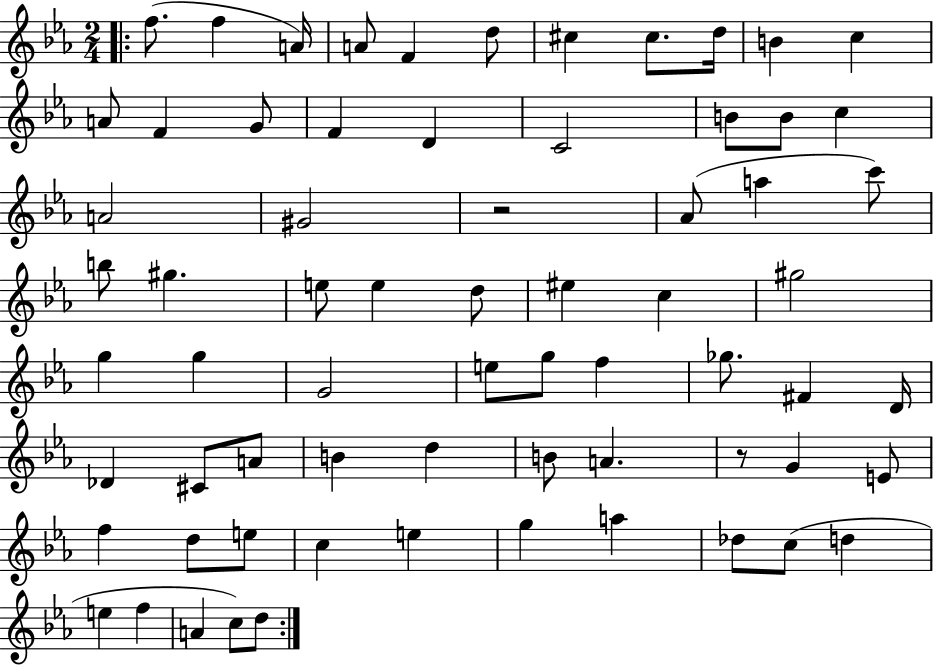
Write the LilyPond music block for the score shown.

{
  \clef treble
  \numericTimeSignature
  \time 2/4
  \key ees \major
  \repeat volta 2 { \bar ".|:" f''8.( f''4 a'16) | a'8 f'4 d''8 | cis''4 cis''8. d''16 | b'4 c''4 | \break a'8 f'4 g'8 | f'4 d'4 | c'2 | b'8 b'8 c''4 | \break a'2 | gis'2 | r2 | aes'8( a''4 c'''8) | \break b''8 gis''4. | e''8 e''4 d''8 | eis''4 c''4 | gis''2 | \break g''4 g''4 | g'2 | e''8 g''8 f''4 | ges''8. fis'4 d'16 | \break des'4 cis'8 a'8 | b'4 d''4 | b'8 a'4. | r8 g'4 e'8 | \break f''4 d''8 e''8 | c''4 e''4 | g''4 a''4 | des''8 c''8( d''4 | \break e''4 f''4 | a'4 c''8) d''8 | }
}